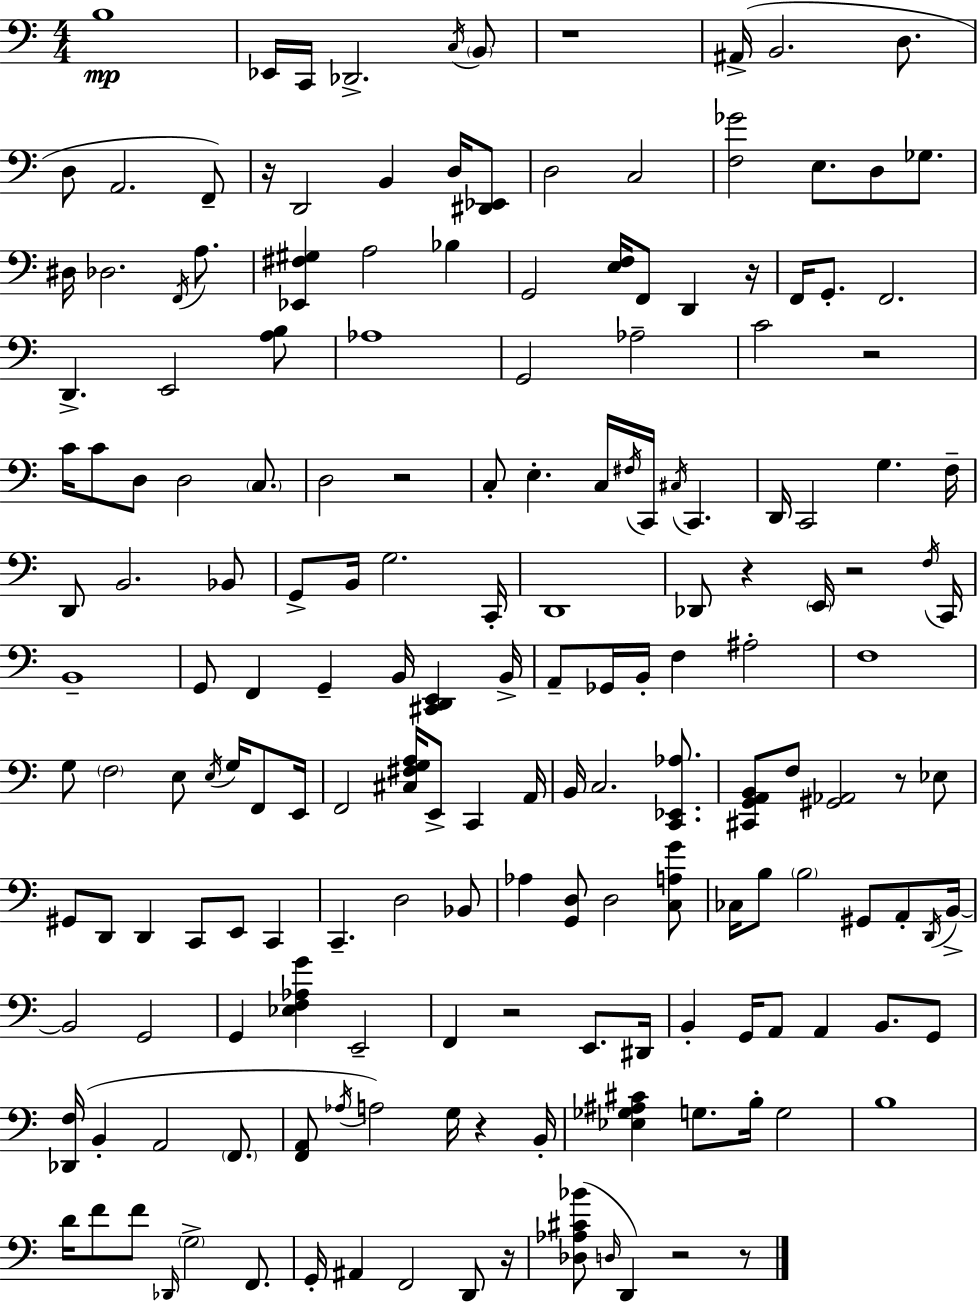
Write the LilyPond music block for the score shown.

{
  \clef bass
  \numericTimeSignature
  \time 4/4
  \key c \major
  b1\mp | ees,16 c,16 des,2.-> \acciaccatura { c16 } \parenthesize b,8 | r1 | ais,16->( b,2. d8. | \break d8 a,2. f,8--) | r16 d,2 b,4 d16 <dis, ees,>8 | d2 c2 | <f ges'>2 e8. d8 ges8. | \break dis16 des2. \acciaccatura { f,16 } a8. | <ees, fis gis>4 a2 bes4 | g,2 <e f>16 f,8 d,4 r16 | f,16 g,8.-. f,2. | \break d,4.-> e,2 <a b>8 | aes1 | g,2 aes2-- | c'2 r2 | \break c'16 c'8 d8 d2 \parenthesize c8. | d2 r2 | c8-. e4.-. c16 \acciaccatura { fis16 } c,16 \acciaccatura { cis16 } c,4. | d,16 c,2 g4. f16-- | \break d,8 b,2. bes,8 | g,8-> b,16 g2. c,16-. | d,1 | des,8 r4 \parenthesize e,16 r2 \acciaccatura { f16 } c,16 | \break b,1-- | g,8 f,4 g,4-- b,16 <cis, d, e,>4 b,16-> | a,8-- ges,16 b,16-. f4 ais2-. | f1 | \break g8 \parenthesize f2 e8 \acciaccatura { e16 } g16 f,8 e,16 | f,2 <cis fis g a>16 e,8-> c,4 a,16 | b,16 c2. <c, ees, aes>8. | <cis, g, a, b,>8 f8 <gis, aes,>2 r8 ees8 | \break gis,8 d,8 d,4 c,8 e,8 c,4 | c,4.-- d2 bes,8 | aes4 <g, d>8 d2 <c a g'>8 | ces16 b8 \parenthesize b2 gis,8 a,8-. \acciaccatura { d,16 } b,16->~ | \break b,2 g,2 | g,4 <ees f aes g'>4 e,2-- | f,4 r2 e,8. dis,16 | b,4-. g,16 a,8 a,4 b,8. g,8 | \break <des, f>16( b,4-. a,2 \parenthesize f,8. | <f, a,>8 \acciaccatura { aes16 }) a2 g16 r4 b,16-. | <ees ges ais cis'>4 g8. b16-. g2 | b1 | \break d'16 f'8 f'8 \grace { des,16 } \parenthesize g2-> f,8. | g,16-. ais,4 f,2 d,8 r16 | <des aes cis' bes'>8( \grace { d16 } d,4) r2 r8 | \bar "|."
}